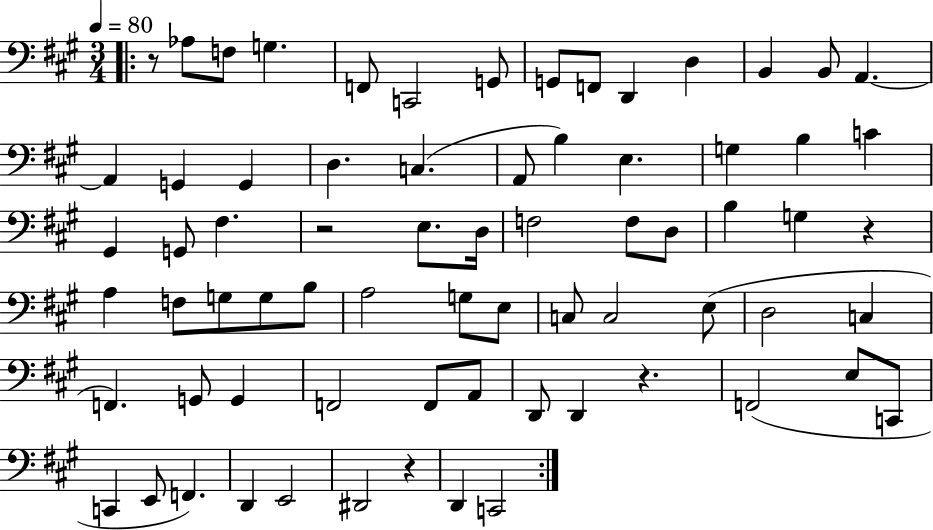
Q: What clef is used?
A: bass